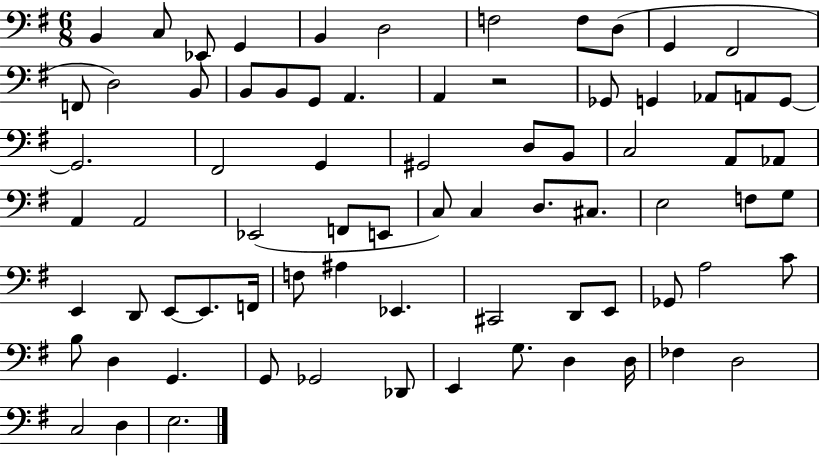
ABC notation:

X:1
T:
M:6/8
L:1/8
K:G clef=bass
B,,2 C, _E,, G,,2 | B,,2 D,4 | =F,4 =F, (D, | G,,2 F,,4 |
=F,, D,4) B,, | B,, B,, G,, A,,3 | A,,2 z4 | _G,, =G,,2 _A,, =A,, =G,,- |
G,,6 | F,,4 G,,2 | ^G,,4 D, B,, | C,4 A,, _A,, |
A,,2 A,,4 | (_E,,4 =F,, =E,, | C,) C,2 D,3/2 ^C,3/2 | E,4 =F, G, |
E,,2 D,, E,,- E,,3/2 =F,,/2 | =F, ^A,2 _E,,3 | ^C,,4 D,, E,, | _G,, A,4 C |
B, D,2 G,,3 | G,, _G,,4 _D,, | E,,2 G,3/2 D,2 D,/2 | _F,2 D,4 |
C,4 D,2 | E,6 |]